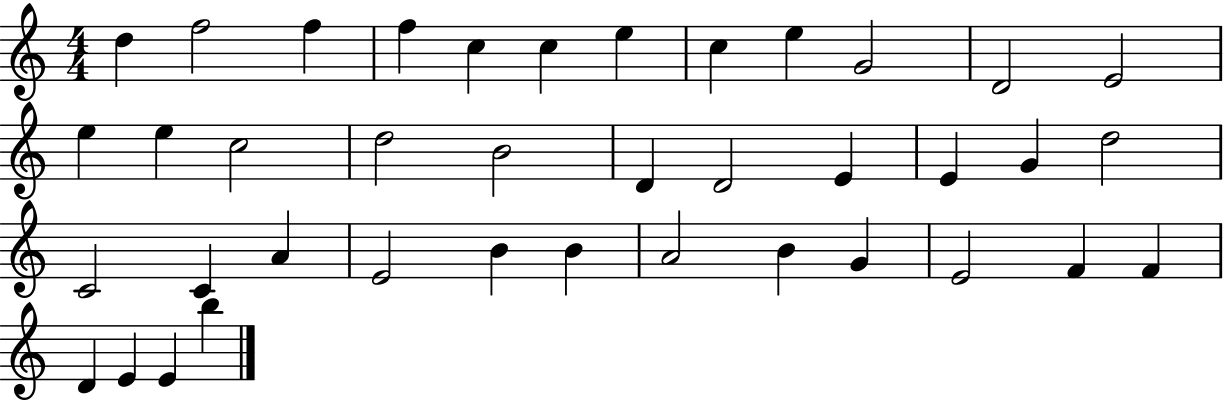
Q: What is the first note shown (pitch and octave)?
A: D5